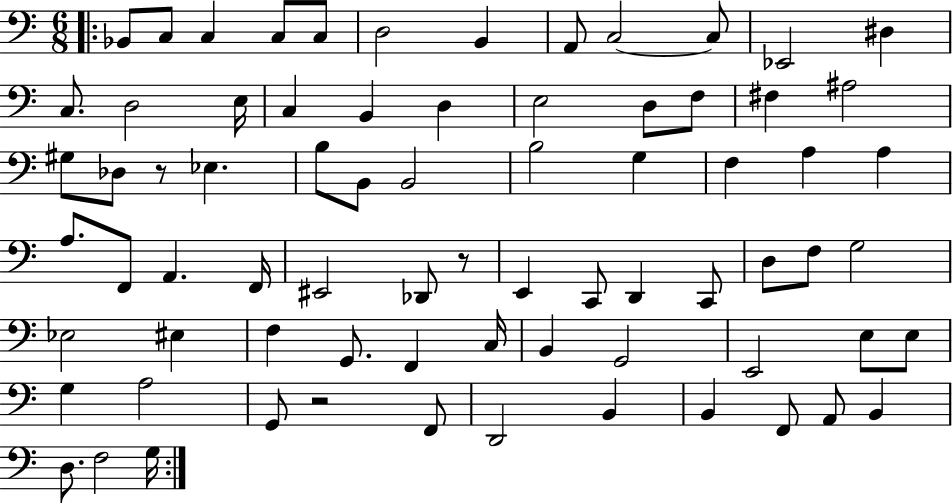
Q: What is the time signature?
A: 6/8